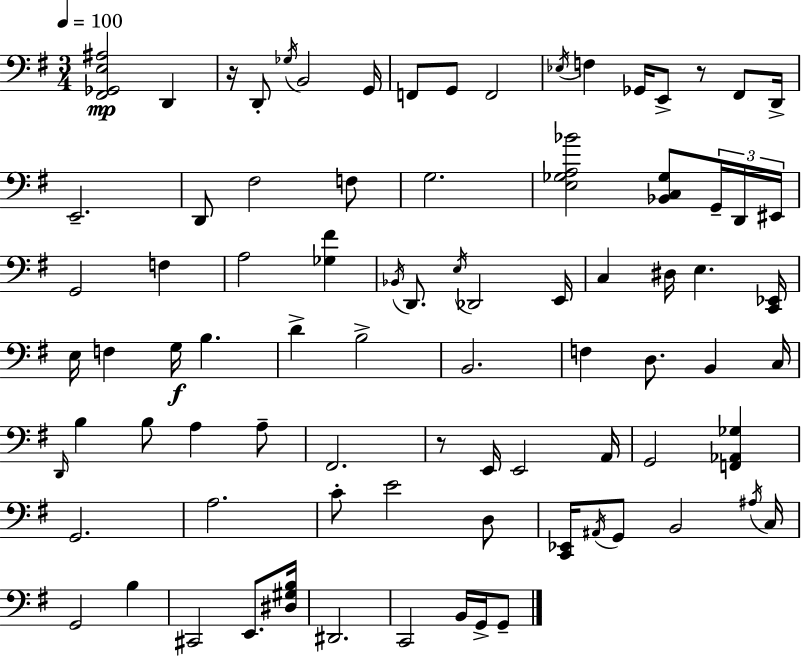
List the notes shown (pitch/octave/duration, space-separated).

[F#2,Gb2,E3,A#3]/h D2/q R/s D2/e {Gb3/s} B2/h G2/s F2/e G2/e F2/h {Eb3/s} F3/q Gb2/s E2/e R/e F#2/e D2/s E2/h. D2/e F#3/h F3/e G3/h. [E3,Gb3,A3,Bb4]/h [Bb2,C3,Gb3]/e 3(G2/s D2/s E#2/s) G2/h F3/q A3/h [Gb3,F#4]/q {Bb2/s} D2/e. {E3/s} Db2/h E2/s C3/q D#3/s E3/q. [C2,Eb2]/s E3/s F3/q G3/s B3/q. D4/q B3/h B2/h. F3/q D3/e. B2/q C3/s {D2/s} B3/q B3/e A3/q A3/e F#2/h. R/e E2/s E2/h A2/s G2/h [F2,Ab2,Gb3]/q G2/h. A3/h. C4/e E4/h D3/e [C2,Eb2]/s {A#2/s} G2/e B2/h {A#3/s} C3/s G2/h B3/q C#2/h E2/e. [D#3,G#3,B3]/s D#2/h. C2/h B2/s G2/s G2/e